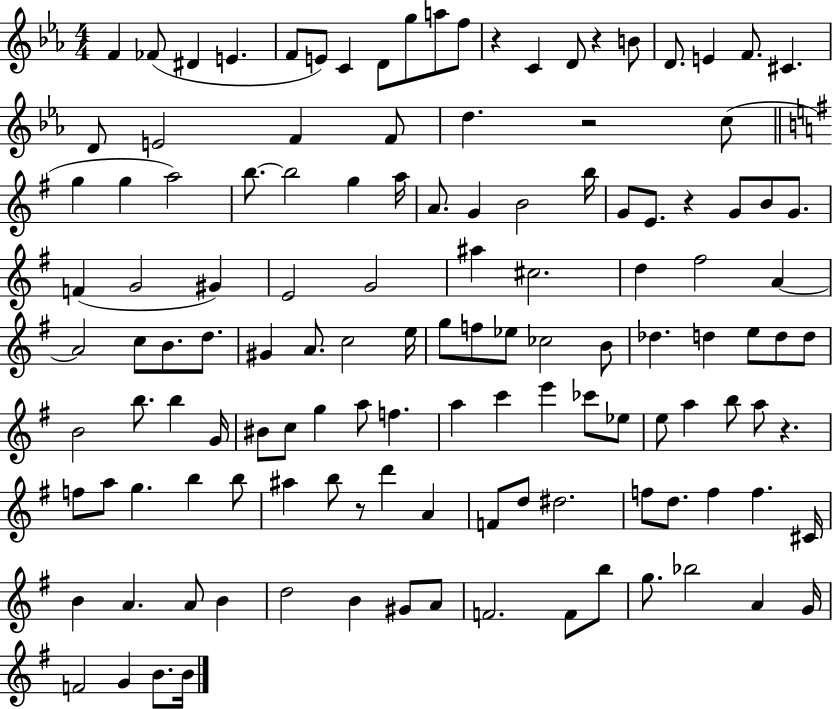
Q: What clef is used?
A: treble